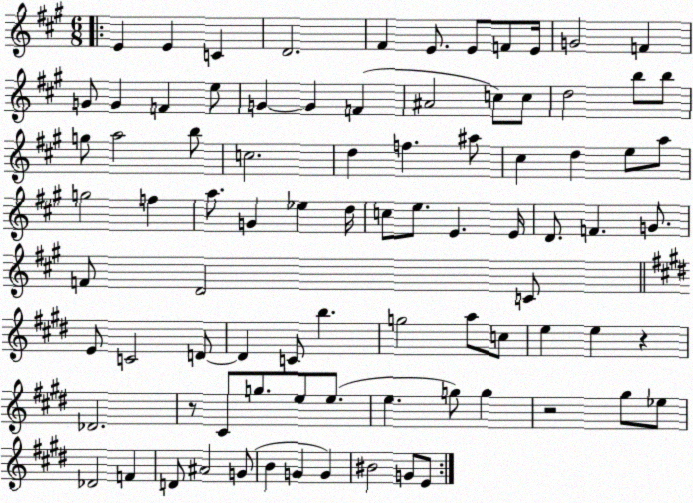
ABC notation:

X:1
T:
M:6/8
L:1/8
K:A
|: E2 E2 =C2 | D6 | F2 E3/2 E =F E/2 | =G4 =F2 |
=G =G2 =F2 e | =G2- =G2 (=F2 | ^A4 =c) =c | d4 b b |
=g a4 b | =c6 | d2 =f3 ^a | c2 d2 e a |
=g4 =f2 | a3/2 =G2 _e2 d/2 | =c e3/2 E3 E/2 | D3/2 =F3 =G3/2 |
=F D4 =C ||
K:E
E =C4 =D- | =D2 =C b3 | =g4 a =c | e2 e2 z2 |
_D6 | z C =g3/2 e (e3/2 | e3 =g) =g2 | z4 g _e |
_D4 =F2 | =D ^A4 (=G | B2 =G2 =G2) | ^B4 =G E :|